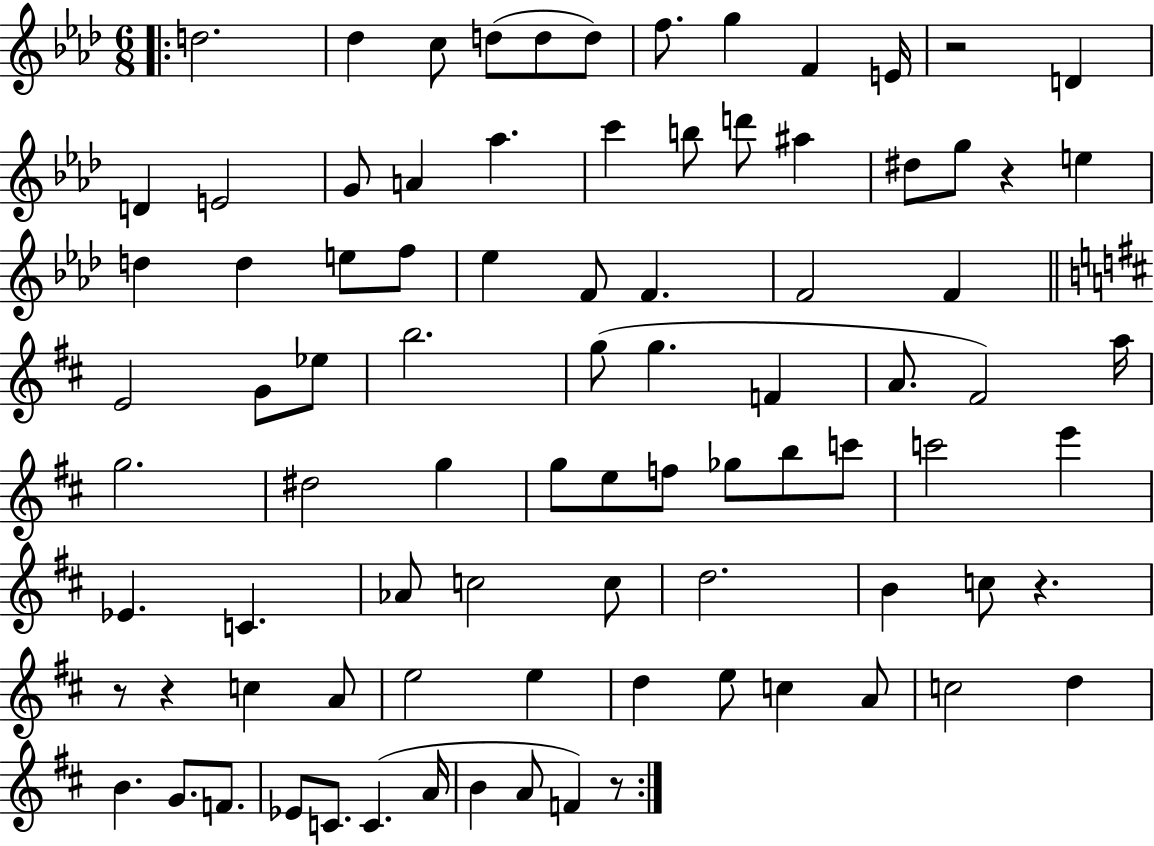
{
  \clef treble
  \numericTimeSignature
  \time 6/8
  \key aes \major
  \repeat volta 2 { \bar ".|:" d''2. | des''4 c''8 d''8( d''8 d''8) | f''8. g''4 f'4 e'16 | r2 d'4 | \break d'4 e'2 | g'8 a'4 aes''4. | c'''4 b''8 d'''8 ais''4 | dis''8 g''8 r4 e''4 | \break d''4 d''4 e''8 f''8 | ees''4 f'8 f'4. | f'2 f'4 | \bar "||" \break \key d \major e'2 g'8 ees''8 | b''2. | g''8( g''4. f'4 | a'8. fis'2) a''16 | \break g''2. | dis''2 g''4 | g''8 e''8 f''8 ges''8 b''8 c'''8 | c'''2 e'''4 | \break ees'4. c'4. | aes'8 c''2 c''8 | d''2. | b'4 c''8 r4. | \break r8 r4 c''4 a'8 | e''2 e''4 | d''4 e''8 c''4 a'8 | c''2 d''4 | \break b'4. g'8. f'8. | ees'8 c'8. c'4.( a'16 | b'4 a'8 f'4) r8 | }
}